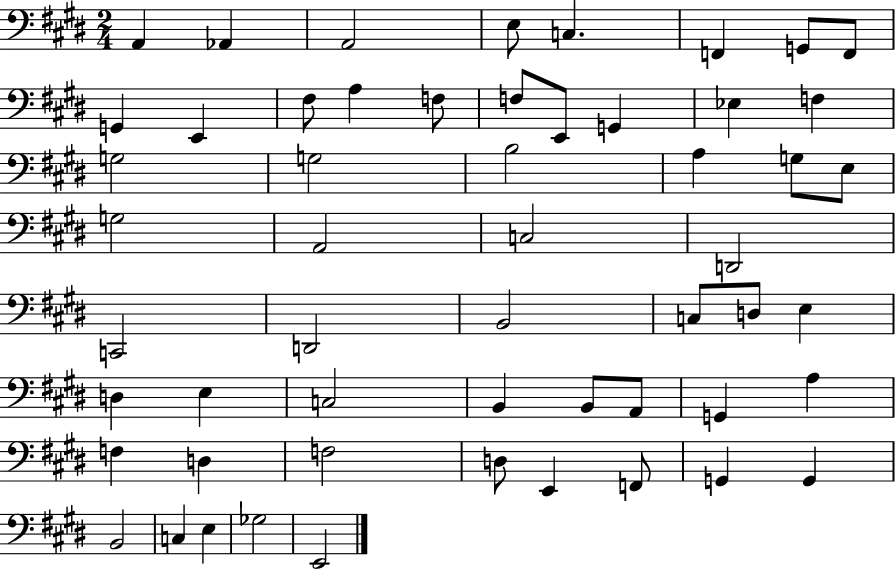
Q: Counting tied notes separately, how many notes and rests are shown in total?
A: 55